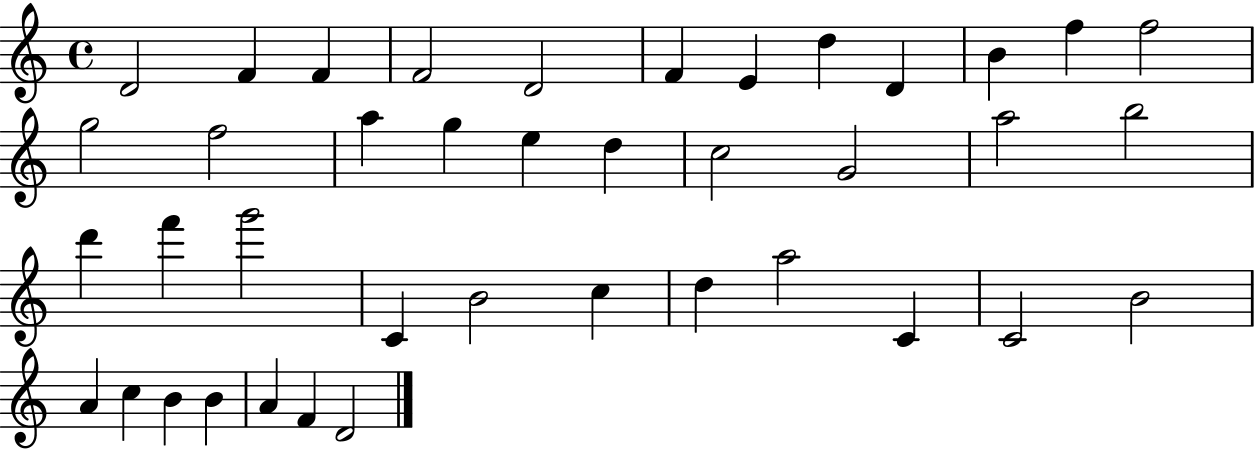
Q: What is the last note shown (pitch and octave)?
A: D4